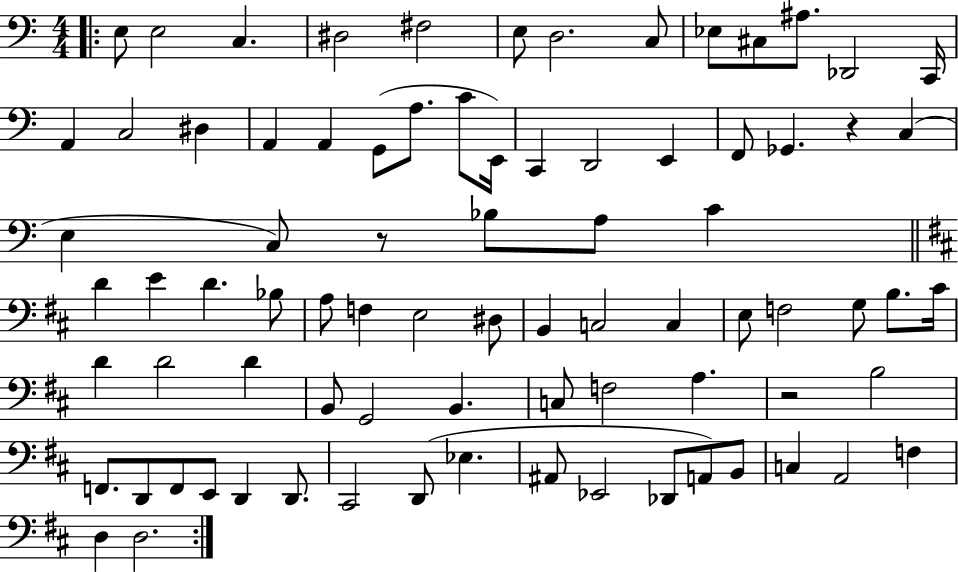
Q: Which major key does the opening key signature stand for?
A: C major